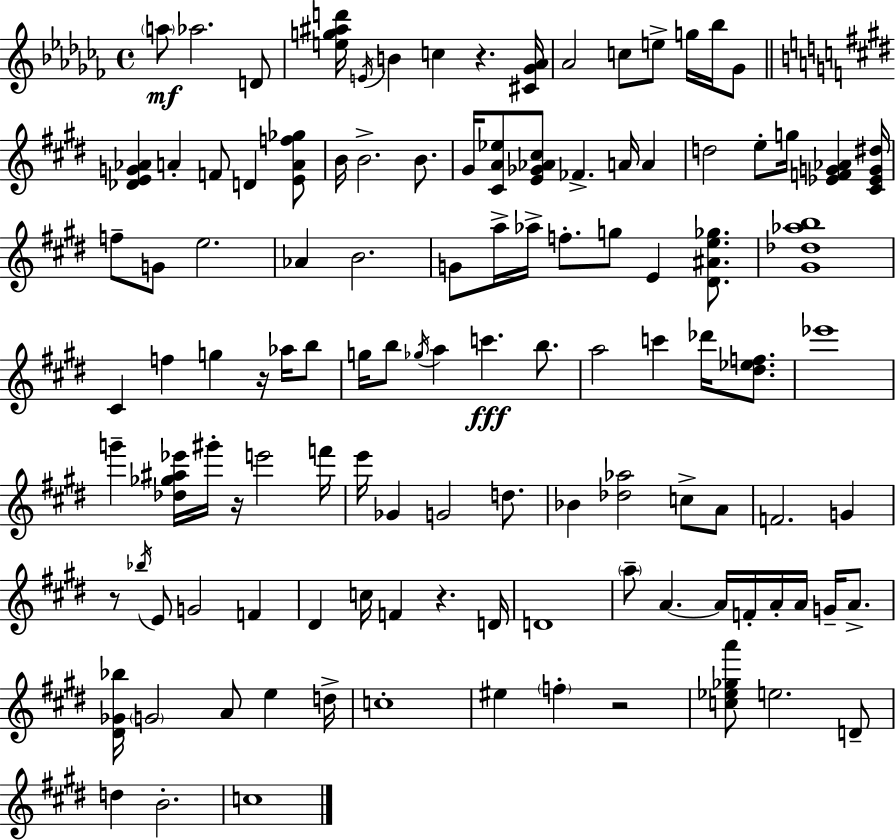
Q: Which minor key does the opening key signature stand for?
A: Ab minor